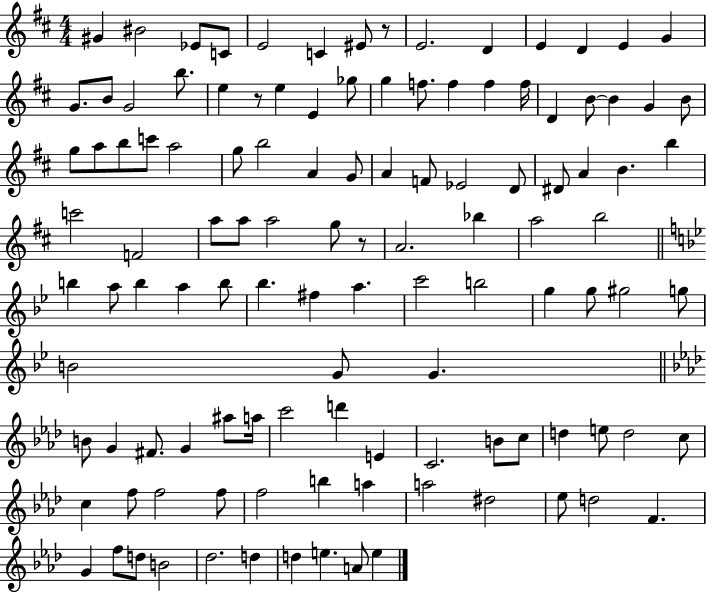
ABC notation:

X:1
T:
M:4/4
L:1/8
K:D
^G2 ^B4 _E =C | E4 =C2 ^E z | E6 D2 | E2 D2 E2 G2 |
G3/2 B G4 b3/2 | e2 z e2 E2 _g | g2 =f3/2 =f2 =f2 =f/2 | D2 B- B2 G2 B |
g a b =c' a4 | g b4 A2 G | A2 =F _E4 D | ^D A2 B3 b2 |
=c'4 =F4 | a a a4 g z | A6 _b2 | a4 b4 ||
K:Bb
=b2 a =b2 a2 =b | b3 ^f2 a3 | c'4 =b4 | g2 g ^g4 =g |
=B4 G G3 ||
K:Ab
=B G2 ^F3/2 G2 ^a =a/2 | c'4 =d'2 =E2 | C6 =B c | =d2 =e =d4 c |
c2 f f4 f | f4 =b2 =a2 | =a4 ^d4 | e =d4 F3 |
G2 f =d =B4 | d6 =d2 | =d2 =e3 =A =e2 |]